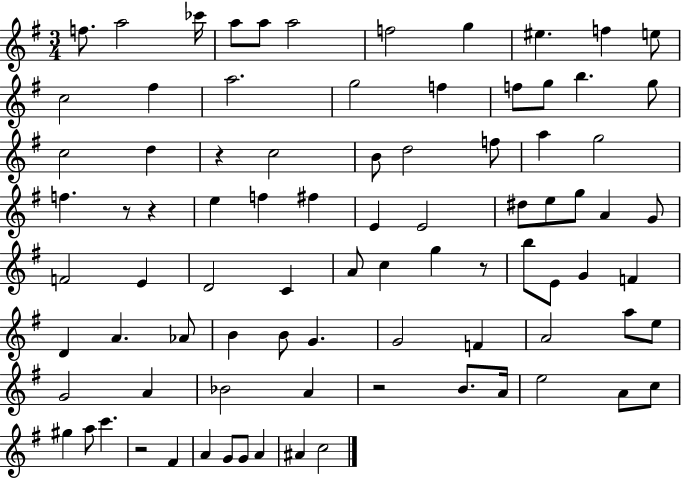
F5/e. A5/h Cb6/s A5/e A5/e A5/h F5/h G5/q E#5/q. F5/q E5/e C5/h F#5/q A5/h. G5/h F5/q F5/e G5/e B5/q. G5/e C5/h D5/q R/q C5/h B4/e D5/h F5/e A5/q G5/h F5/q. R/e R/q E5/q F5/q F#5/q E4/q E4/h D#5/e E5/e G5/e A4/q G4/e F4/h E4/q D4/h C4/q A4/e C5/q G5/q R/e B5/e E4/e G4/q F4/q D4/q A4/q. Ab4/e B4/q B4/e G4/q. G4/h F4/q A4/h A5/e E5/e G4/h A4/q Bb4/h A4/q R/h B4/e. A4/s E5/h A4/e C5/e G#5/q A5/e C6/q. R/h F#4/q A4/q G4/e G4/e A4/q A#4/q C5/h